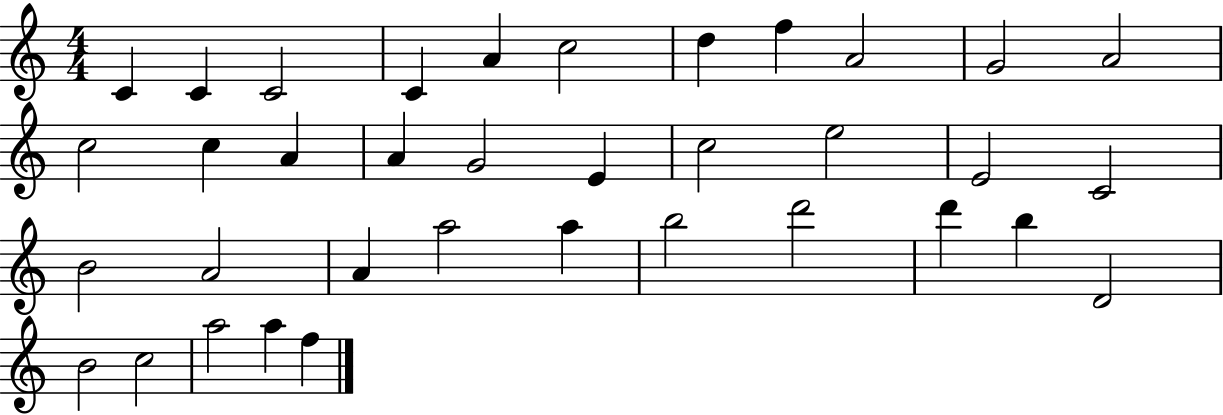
{
  \clef treble
  \numericTimeSignature
  \time 4/4
  \key c \major
  c'4 c'4 c'2 | c'4 a'4 c''2 | d''4 f''4 a'2 | g'2 a'2 | \break c''2 c''4 a'4 | a'4 g'2 e'4 | c''2 e''2 | e'2 c'2 | \break b'2 a'2 | a'4 a''2 a''4 | b''2 d'''2 | d'''4 b''4 d'2 | \break b'2 c''2 | a''2 a''4 f''4 | \bar "|."
}